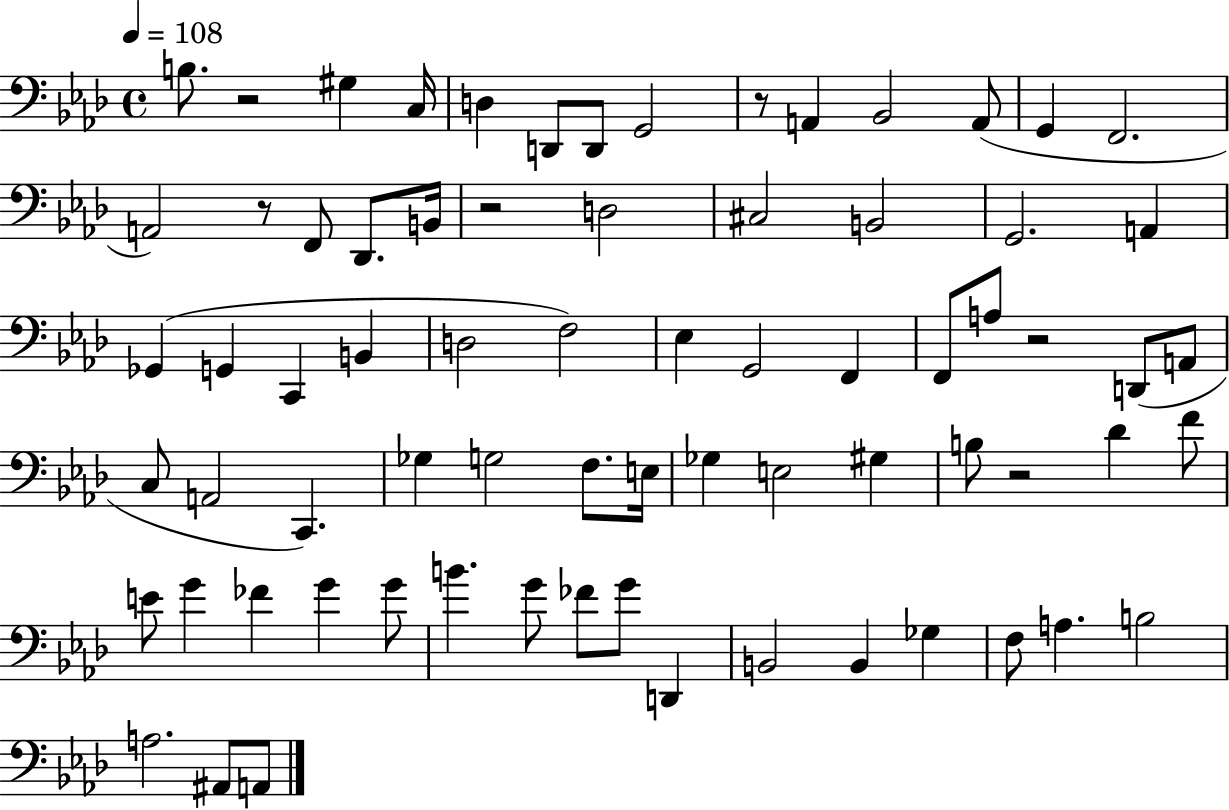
B3/e. R/h G#3/q C3/s D3/q D2/e D2/e G2/h R/e A2/q Bb2/h A2/e G2/q F2/h. A2/h R/e F2/e Db2/e. B2/s R/h D3/h C#3/h B2/h G2/h. A2/q Gb2/q G2/q C2/q B2/q D3/h F3/h Eb3/q G2/h F2/q F2/e A3/e R/h D2/e A2/e C3/e A2/h C2/q. Gb3/q G3/h F3/e. E3/s Gb3/q E3/h G#3/q B3/e R/h Db4/q F4/e E4/e G4/q Fb4/q G4/q G4/e B4/q. G4/e Fb4/e G4/e D2/q B2/h B2/q Gb3/q F3/e A3/q. B3/h A3/h. A#2/e A2/e